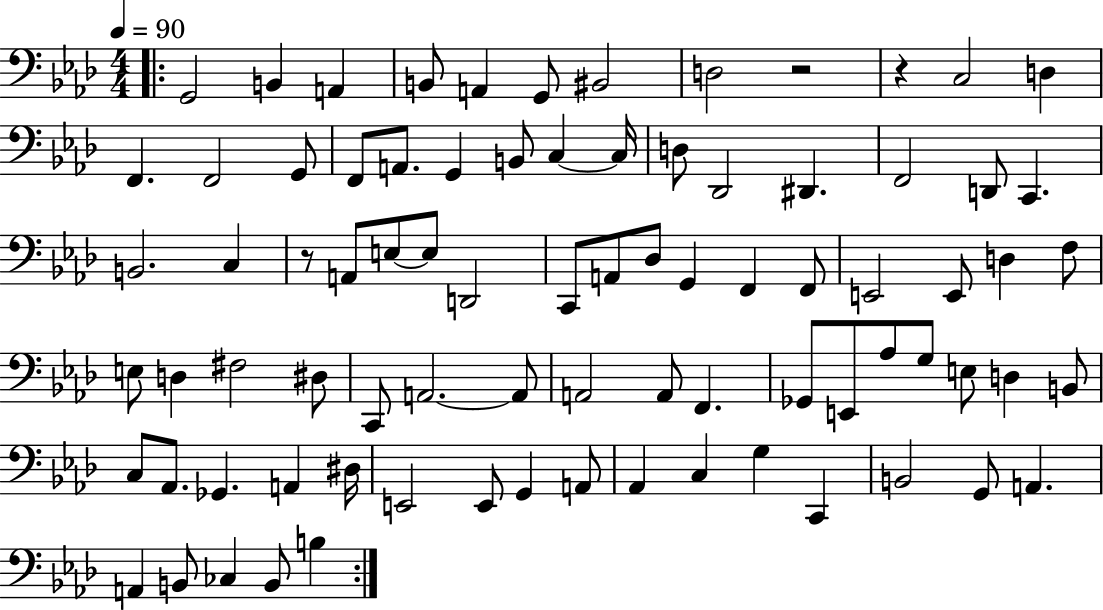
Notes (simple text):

G2/h B2/q A2/q B2/e A2/q G2/e B#2/h D3/h R/h R/q C3/h D3/q F2/q. F2/h G2/e F2/e A2/e. G2/q B2/e C3/q C3/s D3/e Db2/h D#2/q. F2/h D2/e C2/q. B2/h. C3/q R/e A2/e E3/e E3/e D2/h C2/e A2/e Db3/e G2/q F2/q F2/e E2/h E2/e D3/q F3/e E3/e D3/q F#3/h D#3/e C2/e A2/h. A2/e A2/h A2/e F2/q. Gb2/e E2/e Ab3/e G3/e E3/e D3/q B2/e C3/e Ab2/e. Gb2/q. A2/q D#3/s E2/h E2/e G2/q A2/e Ab2/q C3/q G3/q C2/q B2/h G2/e A2/q. A2/q B2/e Cb3/q B2/e B3/q